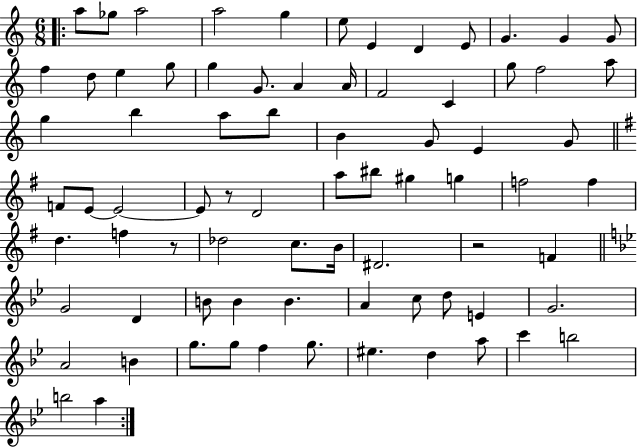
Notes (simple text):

A5/e Gb5/e A5/h A5/h G5/q E5/e E4/q D4/q E4/e G4/q. G4/q G4/e F5/q D5/e E5/q G5/e G5/q G4/e. A4/q A4/s F4/h C4/q G5/e F5/h A5/e G5/q B5/q A5/e B5/e B4/q G4/e E4/q G4/e F4/e E4/e E4/h E4/e R/e D4/h A5/e B#5/e G#5/q G5/q F5/h F5/q D5/q. F5/q R/e Db5/h C5/e. B4/s D#4/h. R/h F4/q G4/h D4/q B4/e B4/q B4/q. A4/q C5/e D5/e E4/q G4/h. A4/h B4/q G5/e. G5/e F5/q G5/e. E#5/q. D5/q A5/e C6/q B5/h B5/h A5/q